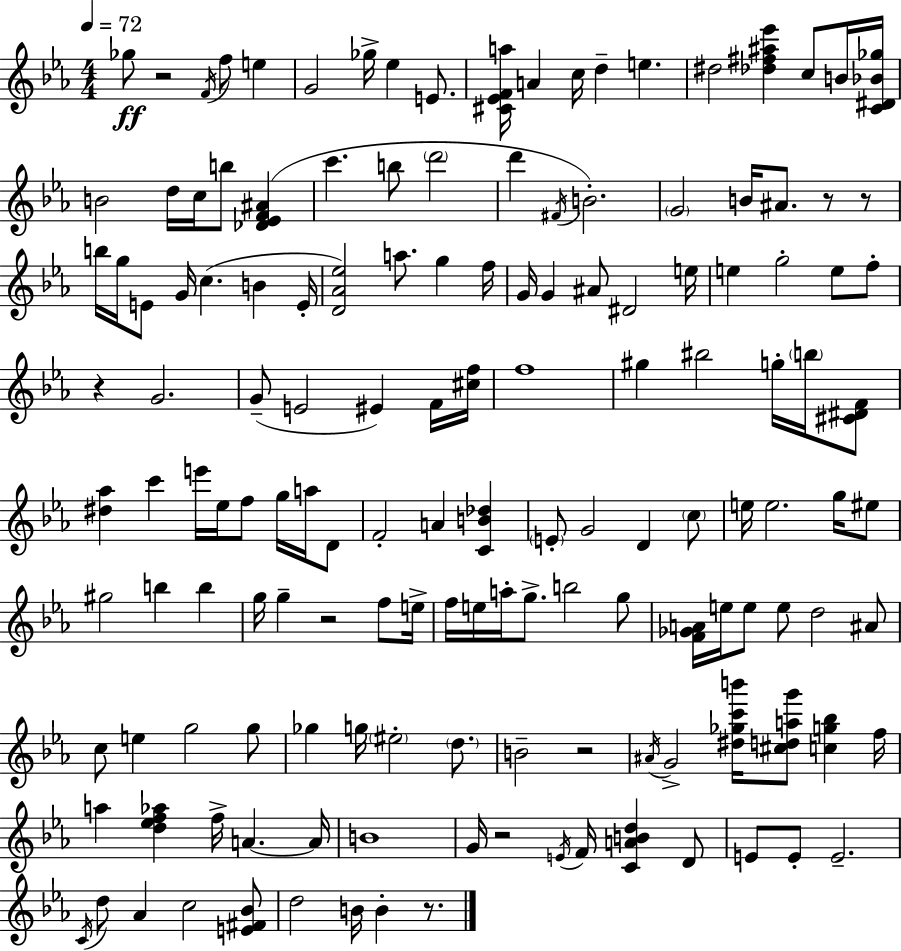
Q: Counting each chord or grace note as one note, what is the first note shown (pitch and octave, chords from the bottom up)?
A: Gb5